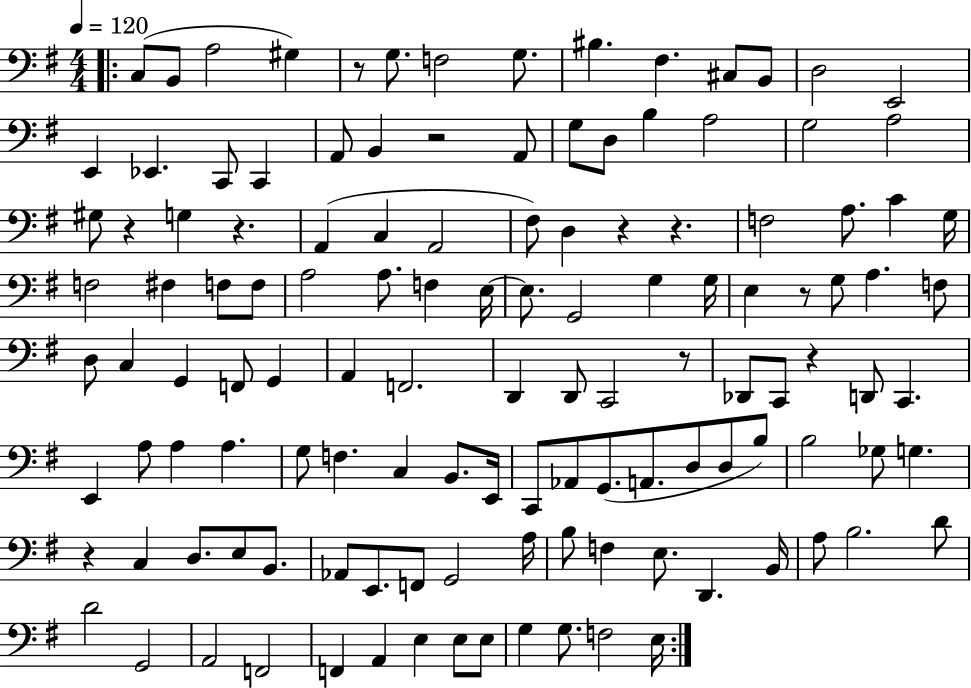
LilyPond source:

{
  \clef bass
  \numericTimeSignature
  \time 4/4
  \key g \major
  \tempo 4 = 120
  \repeat volta 2 { \bar ".|:" c8( b,8 a2 gis4) | r8 g8. f2 g8. | bis4. fis4. cis8 b,8 | d2 e,2 | \break e,4 ees,4. c,8 c,4 | a,8 b,4 r2 a,8 | g8 d8 b4 a2 | g2 a2 | \break gis8 r4 g4 r4. | a,4( c4 a,2 | fis8) d4 r4 r4. | f2 a8. c'4 g16 | \break f2 fis4 f8 f8 | a2 a8. f4 e16~ | e8. g,2 g4 g16 | e4 r8 g8 a4. f8 | \break d8 c4 g,4 f,8 g,4 | a,4 f,2. | d,4 d,8 c,2 r8 | des,8 c,8 r4 d,8 c,4. | \break e,4 a8 a4 a4. | g8 f4. c4 b,8. e,16 | c,8 aes,8 g,8.( a,8. d8 d8 b8) | b2 ges8 g4. | \break r4 c4 d8. e8 b,8. | aes,8 e,8. f,8 g,2 a16 | b8 f4 e8. d,4. b,16 | a8 b2. d'8 | \break d'2 g,2 | a,2 f,2 | f,4 a,4 e4 e8 e8 | g4 g8. f2 e16 | \break }
}